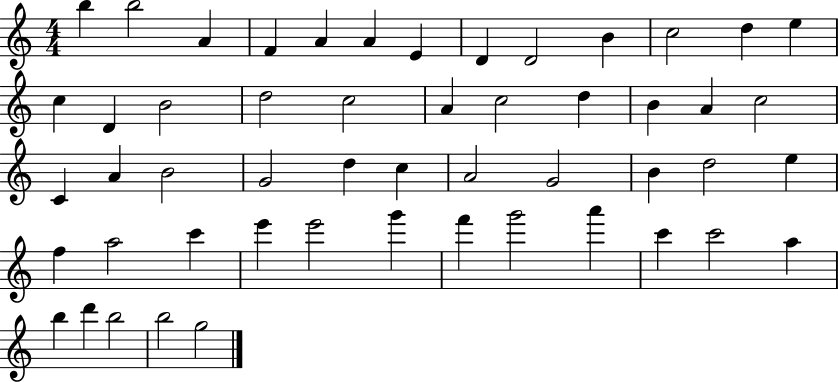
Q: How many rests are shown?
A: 0